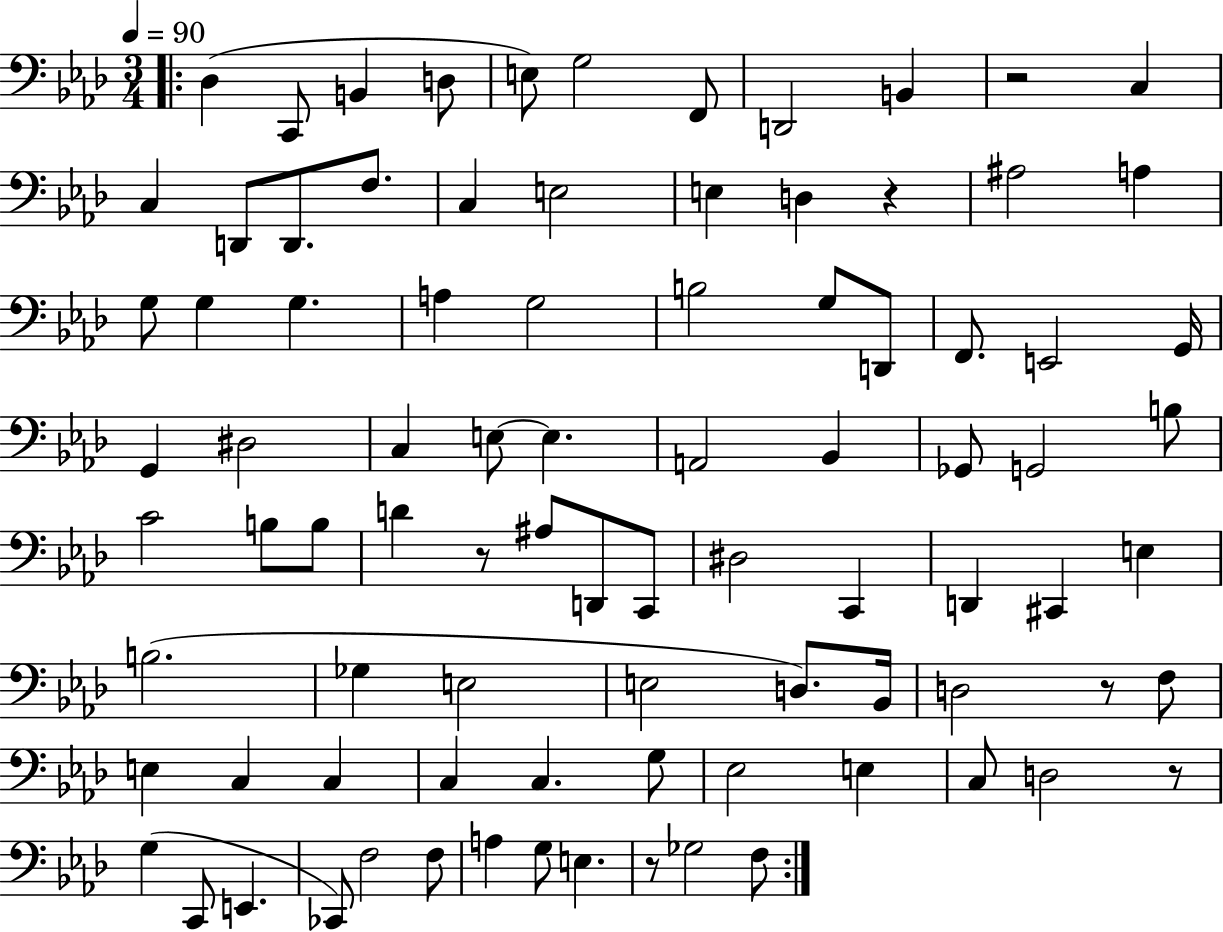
X:1
T:
M:3/4
L:1/8
Q:1/4=90
K:Ab clef=bass
|: (D,2 C,, =B,,2 =D, | =E,) G,4 F,, | =D,,4 =B,,2 | z4 C,2 |
C,2 =D,, =D,,3/2 F,3/2 | C,2 =E,4 | =E,2 =D,2 z2 | ^A,4 =A,2 |
G, G,2 G,3 | =A,2 G,4 | =B,4 G, =D,, | F,,3/2 =E,,4 G,,/2 |
G,,2 ^D,4 | C,2 =E,- =E,3 | =A,,4 B,,2 | _G,, =G,,4 =B, |
C4 =B, =B, | =D2 z ^A, =D,, C,, | ^D,4 C,,2 | =D,,2 ^C,,2 =E,2 |
(=B,6 | _G,2 =E,4 | =E,4 =D,3/2) B,,/2 | =D,4 z F, |
=E,2 C,2 C,2 | C,2 C,3 G, | E,4 =E,2 | C, =D,4 z |
(G,2 C,, =E,,3 | _C,,) F,4 F, | =A,2 G, =E,3 | z _G,4 F, :|